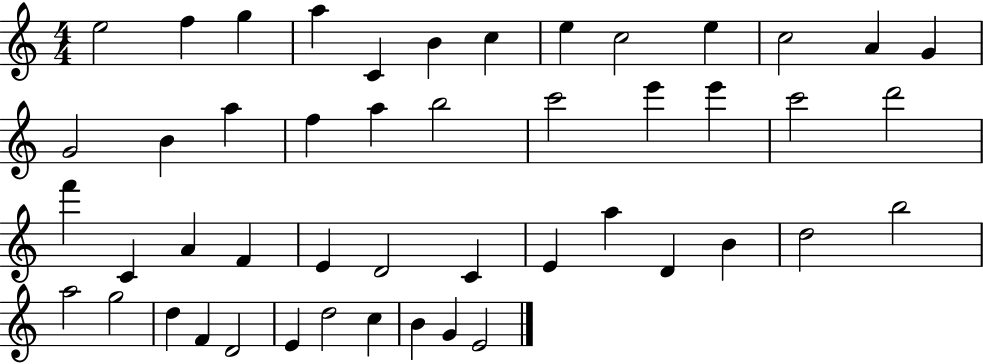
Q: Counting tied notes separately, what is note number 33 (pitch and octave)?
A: A5